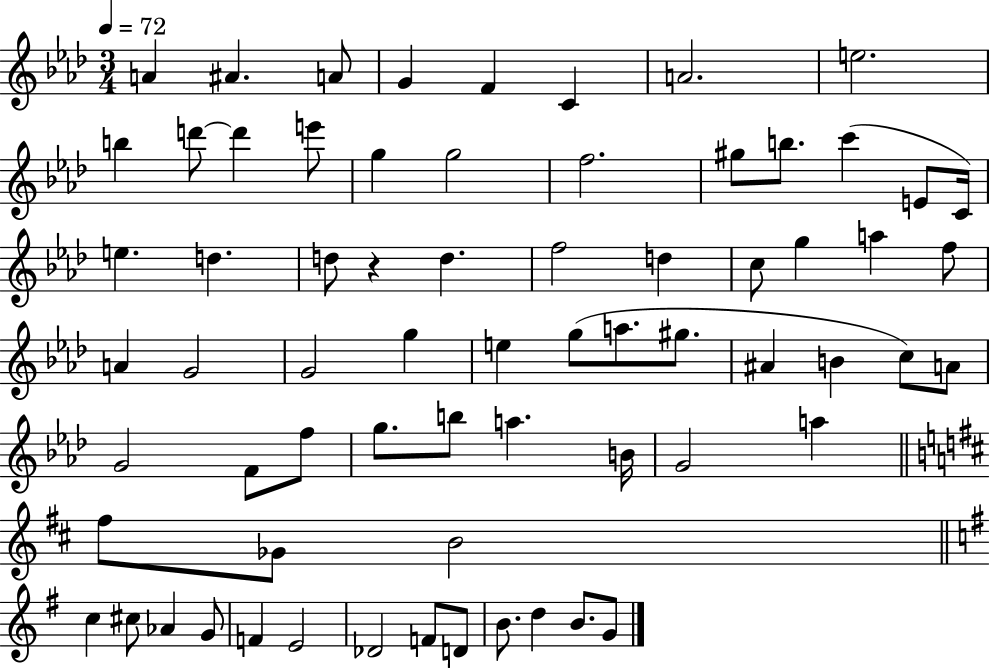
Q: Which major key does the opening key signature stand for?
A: Ab major